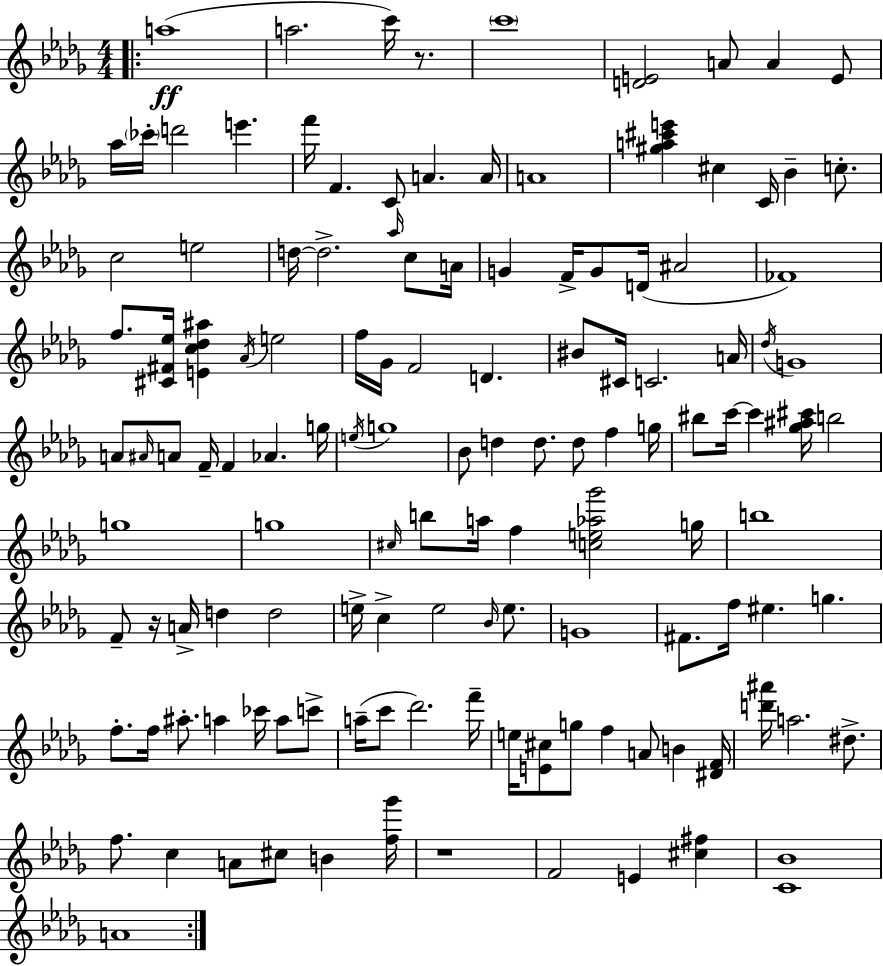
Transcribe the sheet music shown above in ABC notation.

X:1
T:
M:4/4
L:1/8
K:Bbm
|: (!ff!=a8 | =a6 c'/2) z3/2 | c'8 | [=D=E]4 =A =A2 =E |
a/2 ._c'/2 =d'4 =e'3 | f'/2 F3 C =A3 =A/2 | =A8 | [^g=a^c'=e']2 ^c2 =C/2 !tenuto!B2 .=c3/2 |
c4 =e4 | =d/2- !accent!=d6 {a/2} c =A/2 | =G2 !accent!F/2 =G (=D/2 ^A4 | _F8) |
f3/2 [^C^Fe]/2 [=E=cd^a]2 {/_A/2} =e4 | f/2 G/2 F4 =D3 | ^B ^C/2 =C6 =A/2 | {/d/2} =G8 |
=A {^A/2} =A !tenuto!F/2 F2 _A3 =g/2 | {/=e/2} =g8 | B =d2 =d3/2 =d f2 =g/2 | ^b c'/2- c'2 [g^a^c']/2 =b4 |
=g8 | =g8 | {^c/2} =b =a/2 f2 [=c=e_ag']4 =g/2 | =b8 |
!tenuto!F z/2 !accent!=A/2 =d2 =d4 | !accent!=e/2 !accent!c2 =e4 {B/2} =e3/2 | =G8 | ^F3/2 =f/2 ^e3 =g3 |
.f3/2 f/2 .^a3/2 =a2 _c'/2 =a !accent!=c' | (!tenuto!=a/2 c' d'6) !tenuto!f'/2 | =e/2 [=E^c] =g f2 =A =B2 [^DF]/2 | [=d'^a']/2 =a6 !accent!^d3/2 |
f3/2 c2 =A ^c =B2 [fg']/2 | z8 | F4 =E2 [^c^f]2 | [CB]8 |
=A8 :|